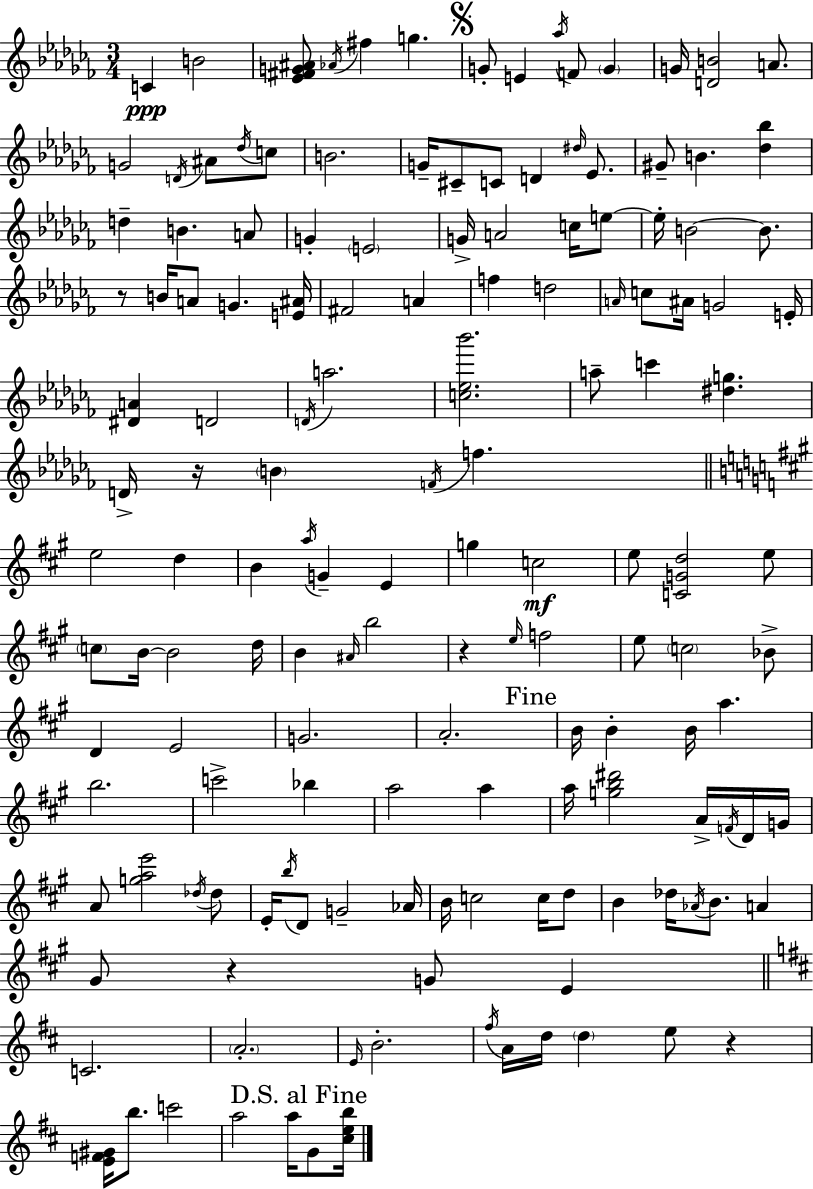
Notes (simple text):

C4/q B4/h [Eb4,F#4,G4,A#4]/e {Ab4/s} F#5/q G5/q. G4/e E4/q {Ab5/s} F4/e G4/q G4/s [D4,B4]/h A4/e. G4/h {D4/s} A#4/e {Db5/s} C5/e B4/h. G4/s C#4/e C4/e D4/q {D#5/s} Eb4/e. G#4/e B4/q. [Db5,Bb5]/q D5/q B4/q. A4/e G4/q E4/h G4/s A4/h C5/s E5/e E5/s B4/h B4/e. R/e B4/s A4/e G4/q. [E4,A#4]/s F#4/h A4/q F5/q D5/h {A4/s} C5/e A#4/s G4/h E4/s [D#4,A4]/q D4/h {D4/s} A5/h. [C5,Eb5,Bb6]/h. A5/e C6/q [D#5,G5]/q. D4/s R/s B4/q {F4/s} F5/q. E5/h D5/q B4/q {A5/s} G4/q E4/q G5/q C5/h E5/e [C4,G4,D5]/h E5/e C5/e B4/s B4/h D5/s B4/q {A#4/s} B5/h R/q {E5/s} F5/h E5/e C5/h Bb4/e D4/q E4/h G4/h. A4/h. B4/s B4/q B4/s A5/q. B5/h. C6/h Bb5/q A5/h A5/q A5/s [G5,B5,D#6]/h A4/s {F4/s} D4/s G4/s A4/e [G5,A5,E6]/h {Db5/s} Db5/e E4/s {B5/s} D4/e G4/h Ab4/s B4/s C5/h C5/s D5/e B4/q Db5/s {Ab4/s} B4/e. A4/q G#4/e R/q G4/e E4/q C4/h. A4/h. {E4/s} B4/h. {F#5/s} A4/s D5/s D5/q E5/e R/q [E4,F4,G#4]/s B5/e. C6/h A5/h A5/s G4/e [C#5,E5,B5]/s